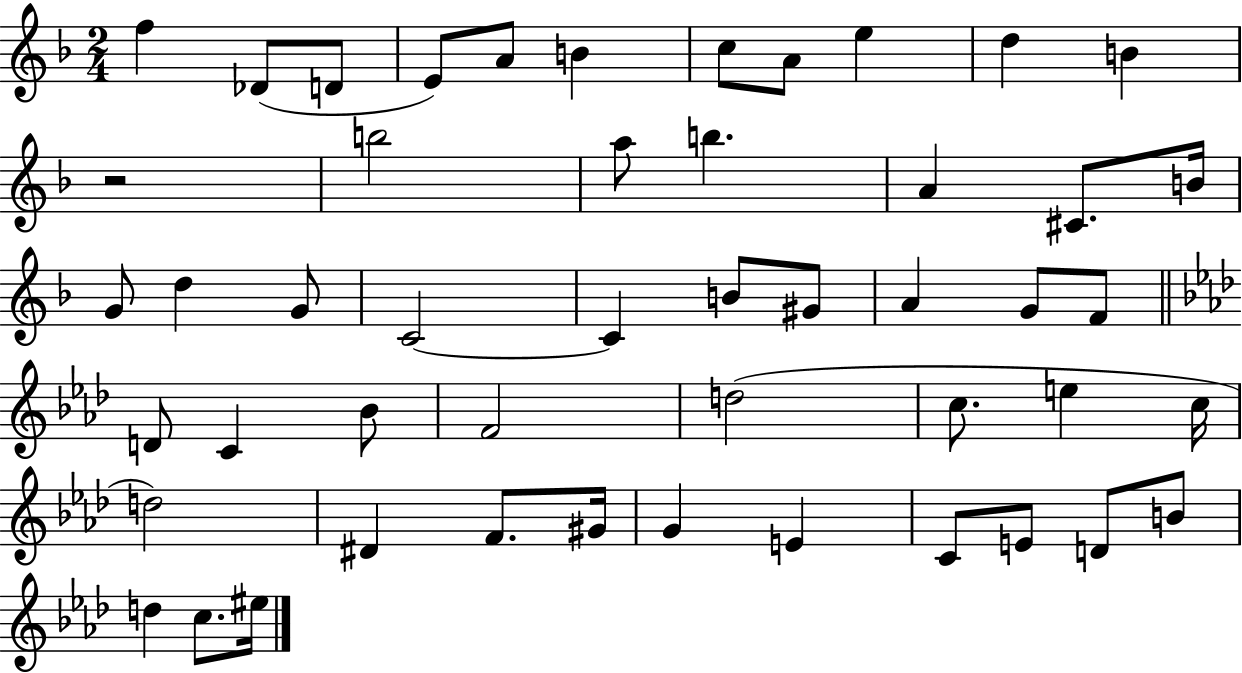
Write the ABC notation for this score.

X:1
T:
M:2/4
L:1/8
K:F
f2 (_D =D | E) A =B2 | c A e2 | d2 =B2 |
z4 | =b4 | a =b3 | A2 ^C3/2 =B/2 |
G d2 G | C4- | C2 =B ^G | A2 G F ||
K:Ab
=D C2 B | F4 | (=d4 | c3/2 =e2 c/2 |
=d4) | ^D2 F3/2 ^G/2 | G2 =E2 | C =E =D =B |
=d2 c3/2 ^e/2 |]